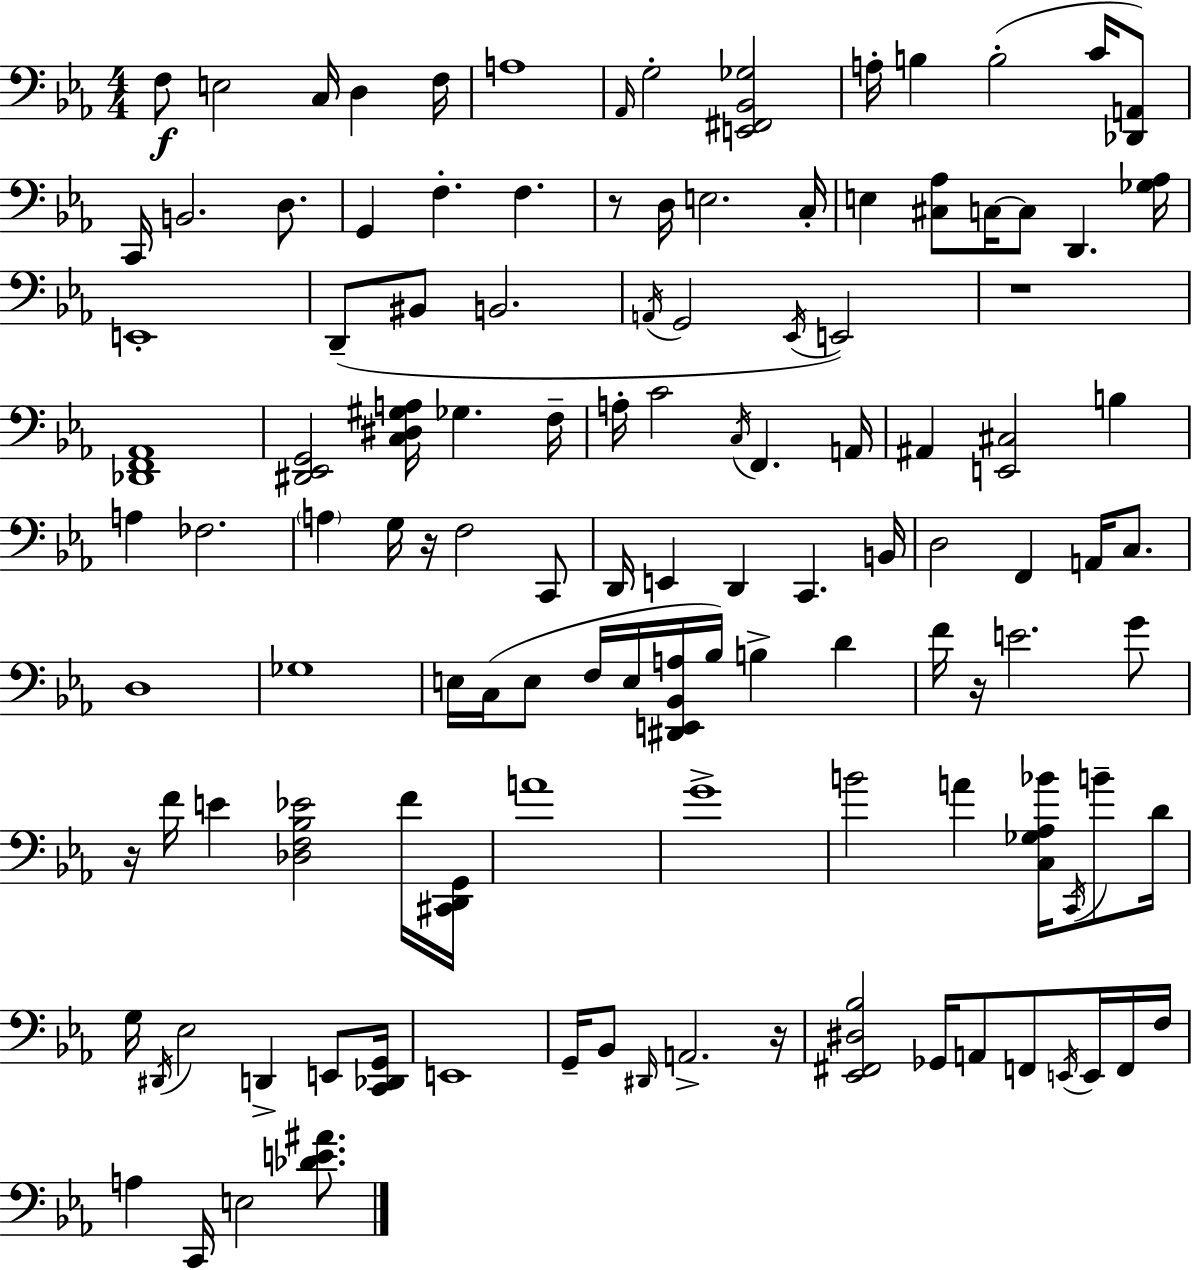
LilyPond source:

{
  \clef bass
  \numericTimeSignature
  \time 4/4
  \key c \minor
  f8\f e2 c16 d4 f16 | a1 | \grace { aes,16 } g2-. <e, fis, bes, ges>2 | a16-. b4 b2-.( c'16 <des, a,>8) | \break c,16 b,2. d8. | g,4 f4.-. f4. | r8 d16 e2. c16-. | e4 <cis aes>8 c16~ c8 d,4. <ges aes>16 | \break e,1-. | d,8--( bis,8 b,2. | \acciaccatura { a,16 } g,2 \acciaccatura { ees,16 }) e,2 | r1 | \break <des, f, aes,>1 | <dis, ees, g,>2 <c dis gis a>16 ges4. f16-- | a16-. c'2 \acciaccatura { c16 } f,4. a,16 | ais,4 <e, cis>2 b4 | \break a4 fes2. | \parenthesize a4 g16 r16 f2 c,8 | d,16 e,4 d,4 c,4. b,16 | d2 f,4 a,16 c8. | \break d1 | ges1 | e16 c16( e8 f16 e16 <dis, e, bes, a>16 bes16) b4-> d'4 | f'16 r16 e'2. g'8 | \break r16 f'16 e'4 <des f bes ees'>2 f'16 <cis, d, g,>16 | a'1 | g'1-> | b'2 a'4 <c ges aes bes'>16 \acciaccatura { c,16 } b'8-- d'16 | \break g16 \acciaccatura { dis,16 } ees2 d,4-> e,8 <c, des, g,>16 | e,1 | g,16-- bes,8 \grace { dis,16 } a,2.-> r16 | <ees, fis, dis bes>2 ges,16 a,8 f,8 \acciaccatura { e,16 } e,16 f,16 f16 | \break a4 c,16 e2 <des' e' ais'>8. | \bar "|."
}